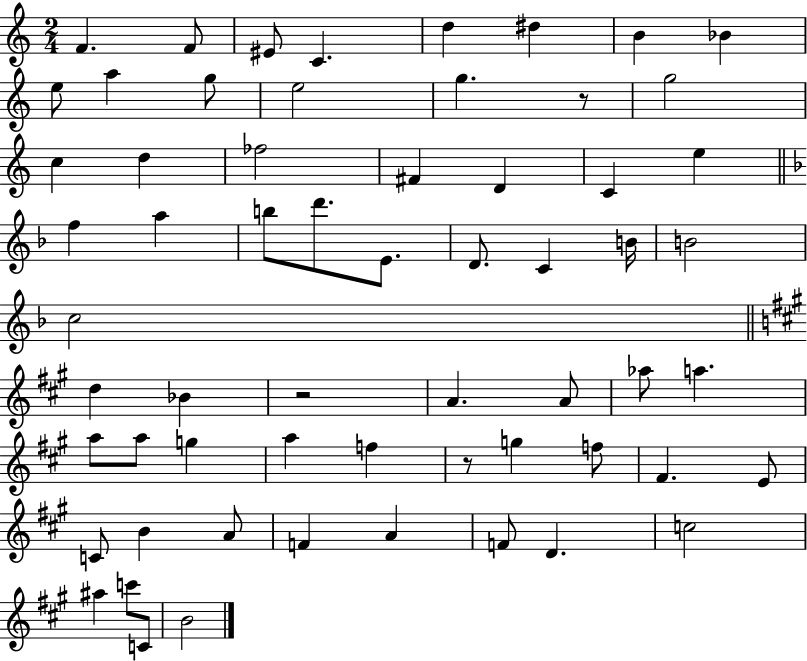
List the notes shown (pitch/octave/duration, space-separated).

F4/q. F4/e E#4/e C4/q. D5/q D#5/q B4/q Bb4/q E5/e A5/q G5/e E5/h G5/q. R/e G5/h C5/q D5/q Fb5/h F#4/q D4/q C4/q E5/q F5/q A5/q B5/e D6/e. E4/e. D4/e. C4/q B4/s B4/h C5/h D5/q Bb4/q R/h A4/q. A4/e Ab5/e A5/q. A5/e A5/e G5/q A5/q F5/q R/e G5/q F5/e F#4/q. E4/e C4/e B4/q A4/e F4/q A4/q F4/e D4/q. C5/h A#5/q C6/e C4/e B4/h